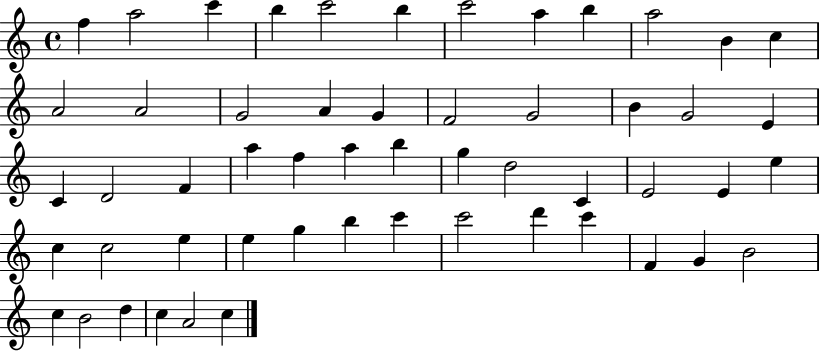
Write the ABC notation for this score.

X:1
T:
M:C
L:1/8
K:C
f2 a4 c'2 | b2 c'4 b2 | c'4 a2 b2 | a4 B2 c2 |
A4 A4 | G4 A2 G2 | F4 G4 | B2 G4 E2 |
C2 D4 F2 | a2 f2 a2 b2 | g2 d4 C2 | E4 E2 e2 |
c2 c4 e2 | e2 g2 b2 c'2 | c'4 d'2 c'2 | F2 G2 B4 |
c2 B4 d2 | c2 A4 c2 |]